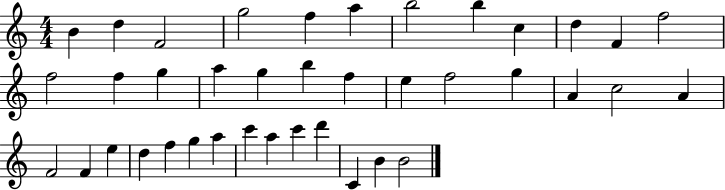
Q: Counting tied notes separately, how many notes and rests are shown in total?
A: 39